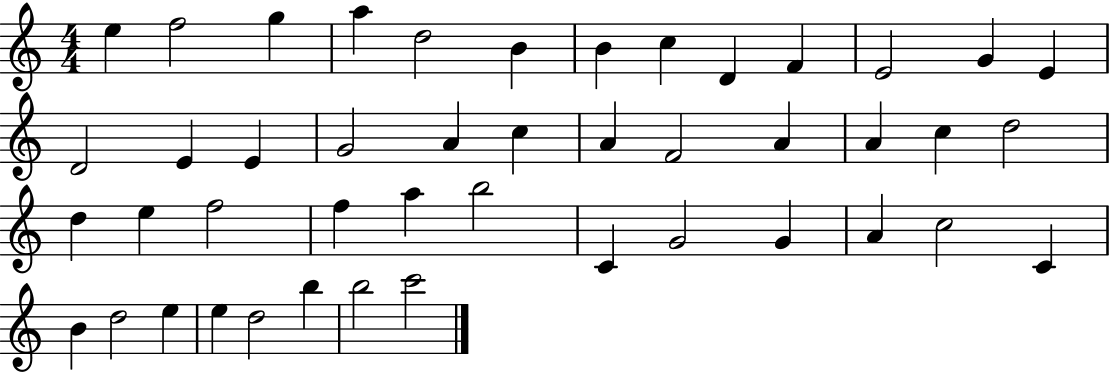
{
  \clef treble
  \numericTimeSignature
  \time 4/4
  \key c \major
  e''4 f''2 g''4 | a''4 d''2 b'4 | b'4 c''4 d'4 f'4 | e'2 g'4 e'4 | \break d'2 e'4 e'4 | g'2 a'4 c''4 | a'4 f'2 a'4 | a'4 c''4 d''2 | \break d''4 e''4 f''2 | f''4 a''4 b''2 | c'4 g'2 g'4 | a'4 c''2 c'4 | \break b'4 d''2 e''4 | e''4 d''2 b''4 | b''2 c'''2 | \bar "|."
}